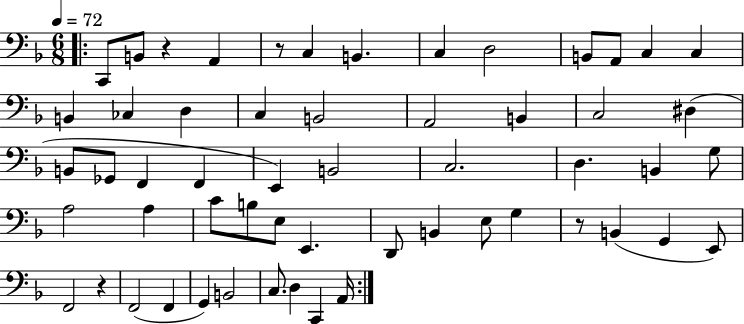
C2/e B2/e R/q A2/q R/e C3/q B2/q. C3/q D3/h B2/e A2/e C3/q C3/q B2/q Cb3/q D3/q C3/q B2/h A2/h B2/q C3/h D#3/q B2/e Gb2/e F2/q F2/q E2/q B2/h C3/h. D3/q. B2/q G3/e A3/h A3/q C4/e B3/e E3/e E2/q. D2/e B2/q E3/e G3/q R/e B2/q G2/q E2/e F2/h R/q F2/h F2/q G2/q B2/h C3/e. D3/q C2/q A2/s